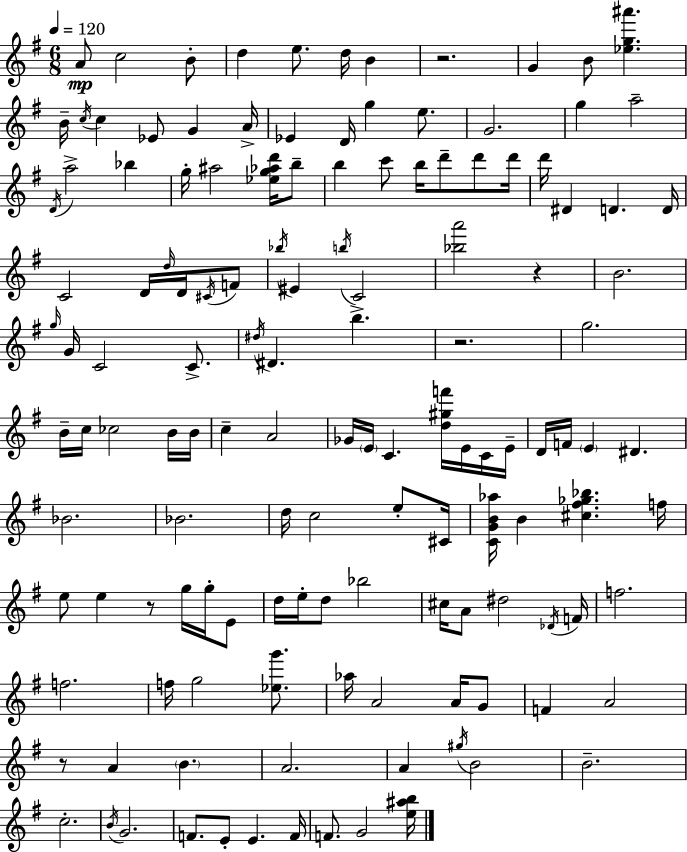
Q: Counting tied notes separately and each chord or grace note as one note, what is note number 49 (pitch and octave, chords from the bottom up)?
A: B5